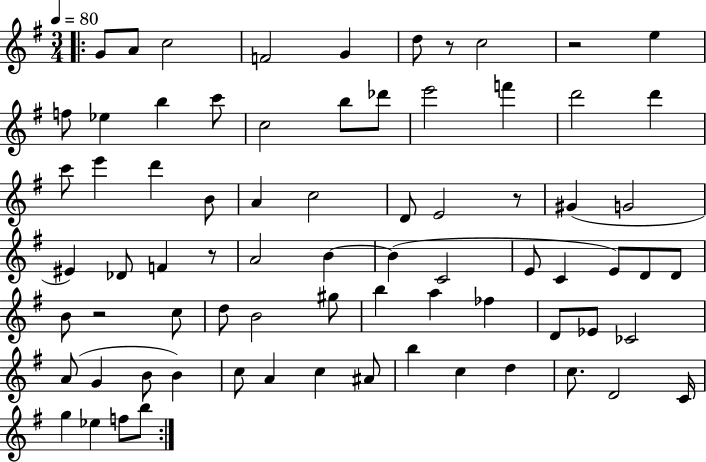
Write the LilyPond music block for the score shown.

{
  \clef treble
  \numericTimeSignature
  \time 3/4
  \key g \major
  \tempo 4 = 80
  \repeat volta 2 { \bar ".|:" g'8 a'8 c''2 | f'2 g'4 | d''8 r8 c''2 | r2 e''4 | \break f''8 ees''4 b''4 c'''8 | c''2 b''8 des'''8 | e'''2 f'''4 | d'''2 d'''4 | \break c'''8 e'''4 d'''4 b'8 | a'4 c''2 | d'8 e'2 r8 | gis'4( g'2 | \break eis'4) des'8 f'4 r8 | a'2 b'4~ | b'4( c'2 | e'8 c'4 e'8) d'8 d'8 | \break b'8 r2 c''8 | d''8 b'2 gis''8 | b''4 a''4 fes''4 | d'8 ees'8 ces'2 | \break a'8( g'4 b'8 b'4) | c''8 a'4 c''4 ais'8 | b''4 c''4 d''4 | c''8. d'2 c'16 | \break g''4 ees''4 f''8 b''8 | }
}